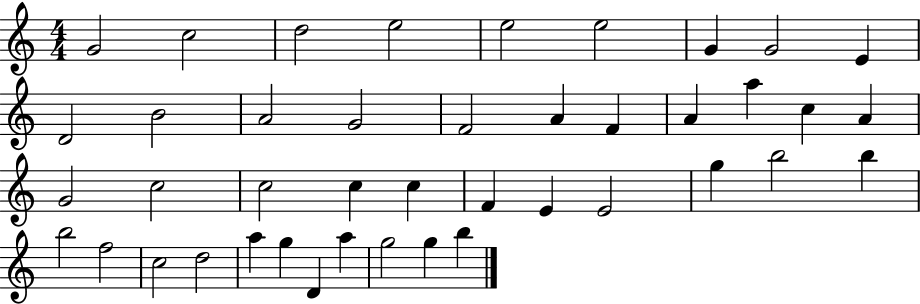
{
  \clef treble
  \numericTimeSignature
  \time 4/4
  \key c \major
  g'2 c''2 | d''2 e''2 | e''2 e''2 | g'4 g'2 e'4 | \break d'2 b'2 | a'2 g'2 | f'2 a'4 f'4 | a'4 a''4 c''4 a'4 | \break g'2 c''2 | c''2 c''4 c''4 | f'4 e'4 e'2 | g''4 b''2 b''4 | \break b''2 f''2 | c''2 d''2 | a''4 g''4 d'4 a''4 | g''2 g''4 b''4 | \break \bar "|."
}